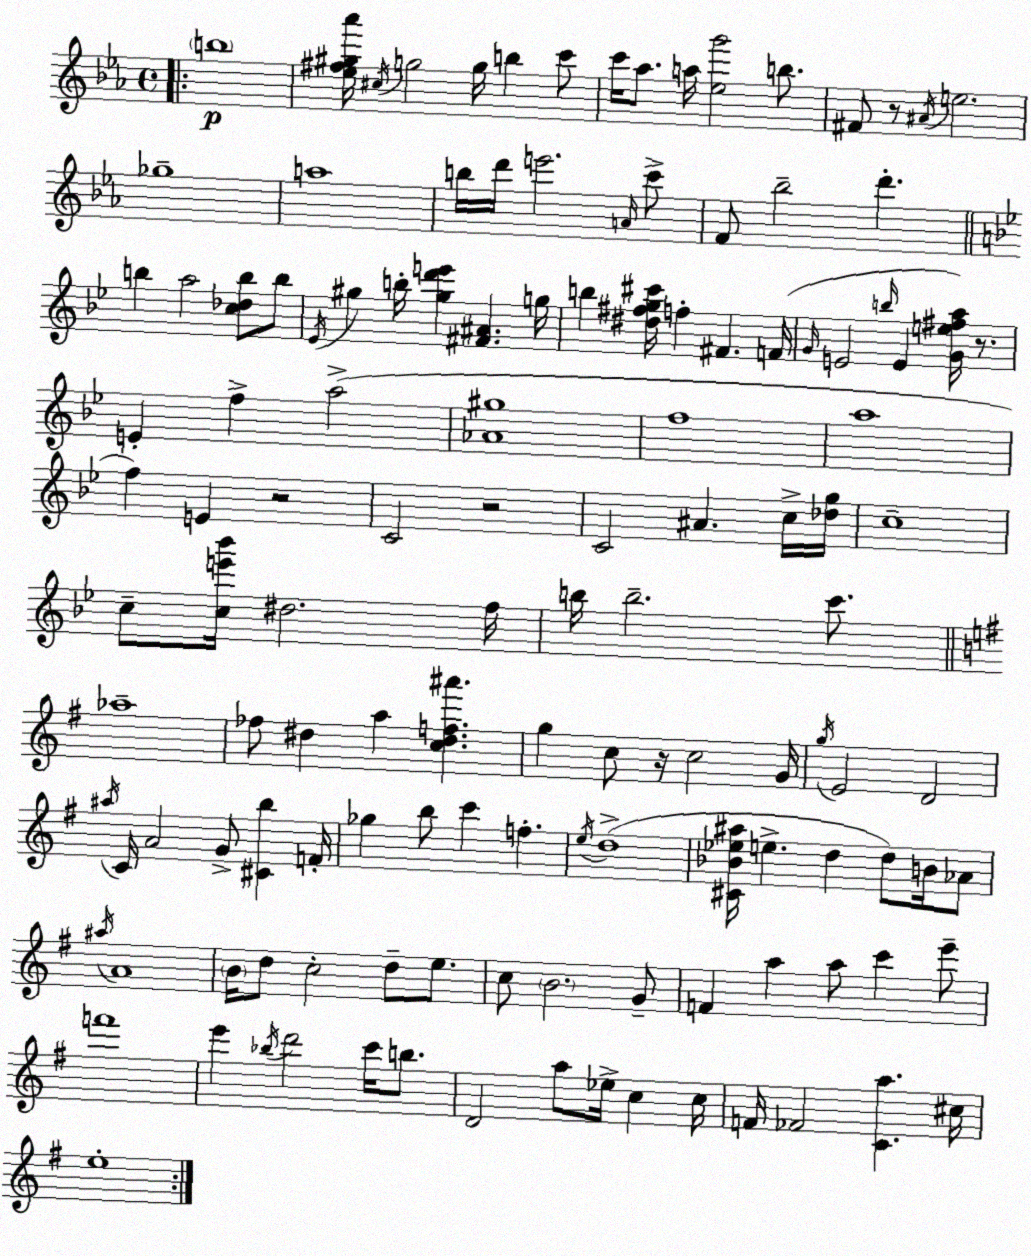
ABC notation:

X:1
T:
M:C
L:1/8
K:Cm
|: !p!=b8 | [e^f^ga']/2 {/^c/2} =g4 =g/2 =b2 =c' | c'/2 a3/2 =a/2 [eg']4 =b3/2 | ^F z {/^A/2} =e6 |
!tenuto!_g8 | =a8 | =b/2 d'/2 =e'6 {=A/2} !accent!c' | F !tenuto!b4 .d'3 ||
K:Bb
=b2 a4 [c_d=b] =b | {/E/2} ^g2 .=b/2 [^gd'=e']2 [^F^A]3 =g/2 | =b2 [^d^fg^c']/2 .=f2 ^F3 (=F/2 | {G/2} =E4 {=b/2} =E2 [G=e^fa]/2) z3/2 |
.=E2 !accent!f2 (!accent!a4 | [_A^g]8 | f8 | a8 |
f2) =E2 z4 | C4 z4 | C4 ^A3 !accent!c/2 [_dg]/2 | !tenuto!c8 |
!tenuto!c [c=e'b']/2 ^d6 f/2 | =b/2 !tenuto!=b6 c'3/2 ||
K:G
!tenuto!_a8 | _f ^d2 a2 [c^d=f^a']3 | g2 c z/2 c4 G/2 | {/g/2} E4 D4 |
{/^a/2} C/2 =A4 !accent!G [^Cb]2 .=F/2 | _g2 b c'2 .=f3 | {/e/2} (!accent!d8 | [^C_B_e^a]/2 !accent!=e3 d2 d) =B/2 _A |
{/^a/2} =A8 | B/2 d .c4 !tenuto!d e3/2 | c B6 !tenuto!G | =F2 a2 a c'2 !tenuto!e' |
=f'8 | e'2 {/_b/2} d'4 c'/2 =b3/2 | D4 a !accent!_e/2 c2 c/2 | =F/2 _F4 [Ca]3 ^c/2 |
.e8 :|